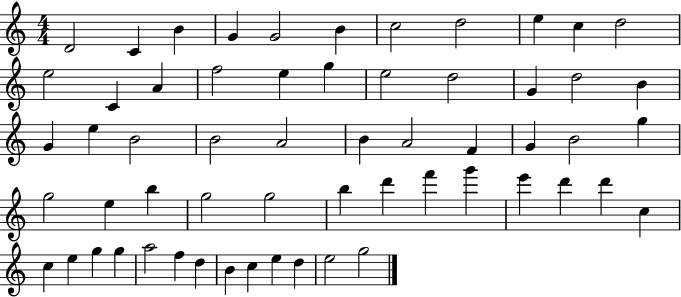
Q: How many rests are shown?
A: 0